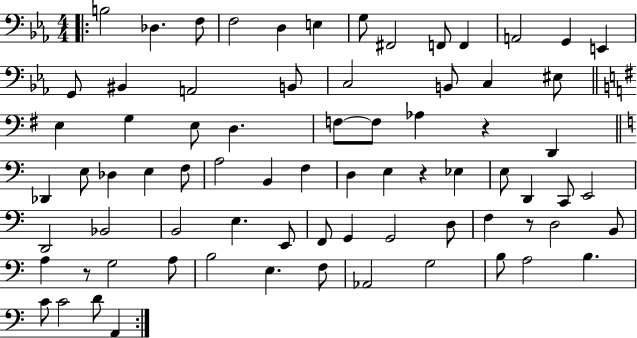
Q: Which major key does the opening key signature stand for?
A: Eb major